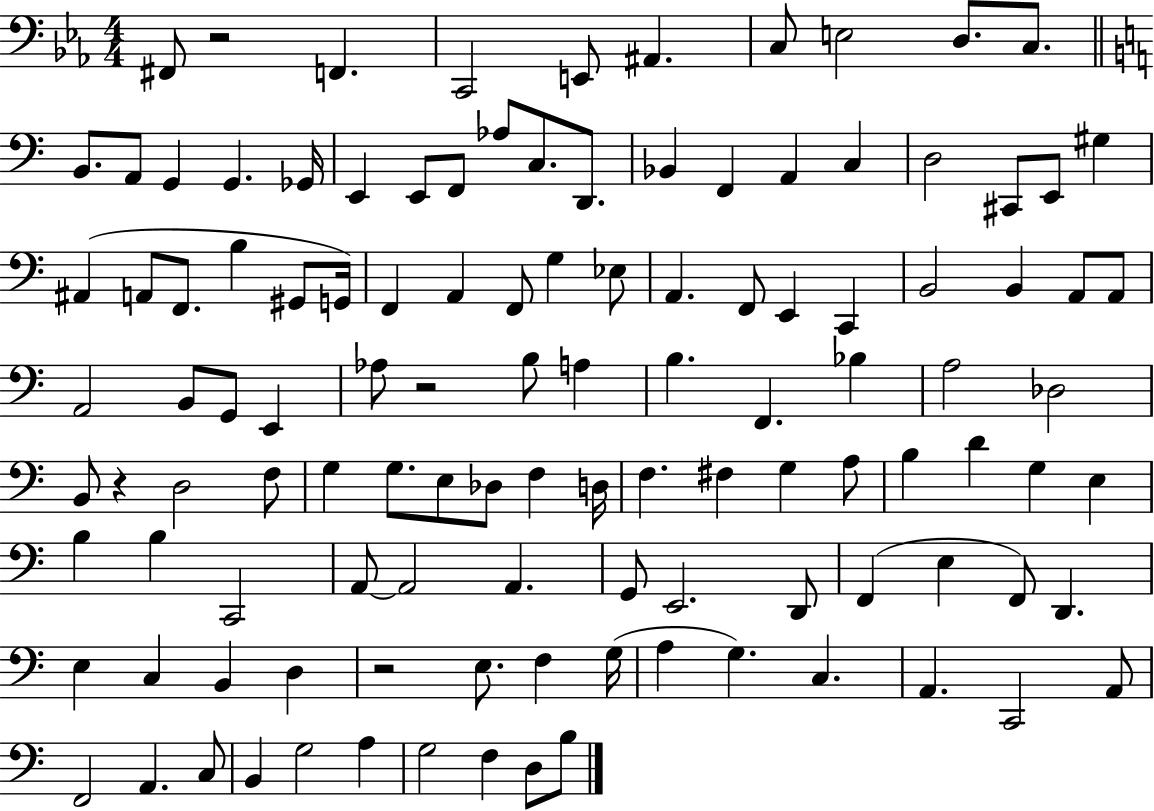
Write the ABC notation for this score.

X:1
T:
M:4/4
L:1/8
K:Eb clef=bass
^F,, z4 =F,,3 | C,,4 =E,, ^A,,3 | C, =E,4 D,3/2 C,3/2 ||
K:C clef=bass
B,,3/2 A,, G,,2 G,,3 _G,,/2 | E,,2 E,, F,, _A, C,3/2 D,,3/2 | _B,,2 F,,2 A,,2 C,2 | D,4 ^C,, E,, ^G,2 |
(^A,,2 =A,, F,,3/2 B,2 ^G,, =G,,/2) | F,,2 A,,2 F,, G,2 _E, | A,,3 F,, E,,2 C,,2 | B,,4 B,,2 A,, A,, |
A,,4 B,, G,, E,,2 | _A, z4 B, =A,2 | B,3 F,,3 _B,2 | A,4 _D,4 |
B,, z2 D,4 F, | G,2 G,3/2 E, _D, F,2 =D,/2 | F,3 ^F,2 G,2 A, | B,2 D2 G,2 E,2 |
B,2 B,2 C,,4 | A,,- A,,4 A,,3 | G,, E,,6 D,, | (F,,2 E,2 F,,) D,,3 |
E,2 C,2 B,,2 D,2 | z4 E,3/2 F,2 (G,/2 | A,2 G,3) C,3 | A,,3 C,,4 A,, |
F,,4 A,,3 C, | B,,2 G,4 A,2 | G,4 F,2 D, B, |]